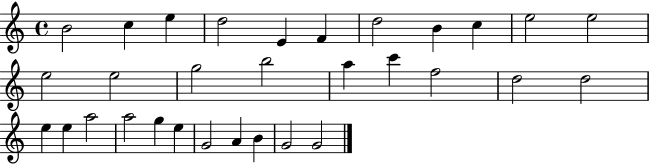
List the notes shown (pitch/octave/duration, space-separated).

B4/h C5/q E5/q D5/h E4/q F4/q D5/h B4/q C5/q E5/h E5/h E5/h E5/h G5/h B5/h A5/q C6/q F5/h D5/h D5/h E5/q E5/q A5/h A5/h G5/q E5/q G4/h A4/q B4/q G4/h G4/h